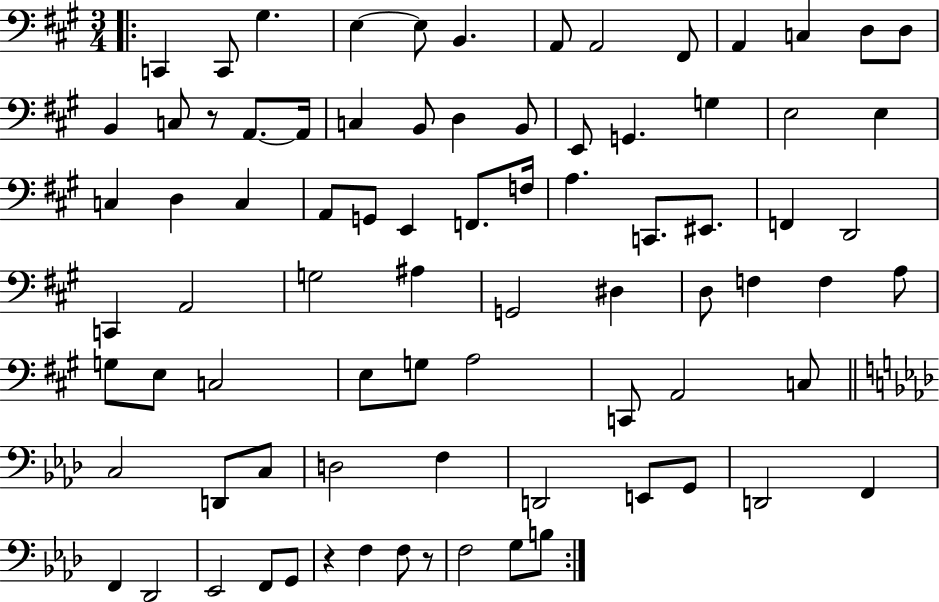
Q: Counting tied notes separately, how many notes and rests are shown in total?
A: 81